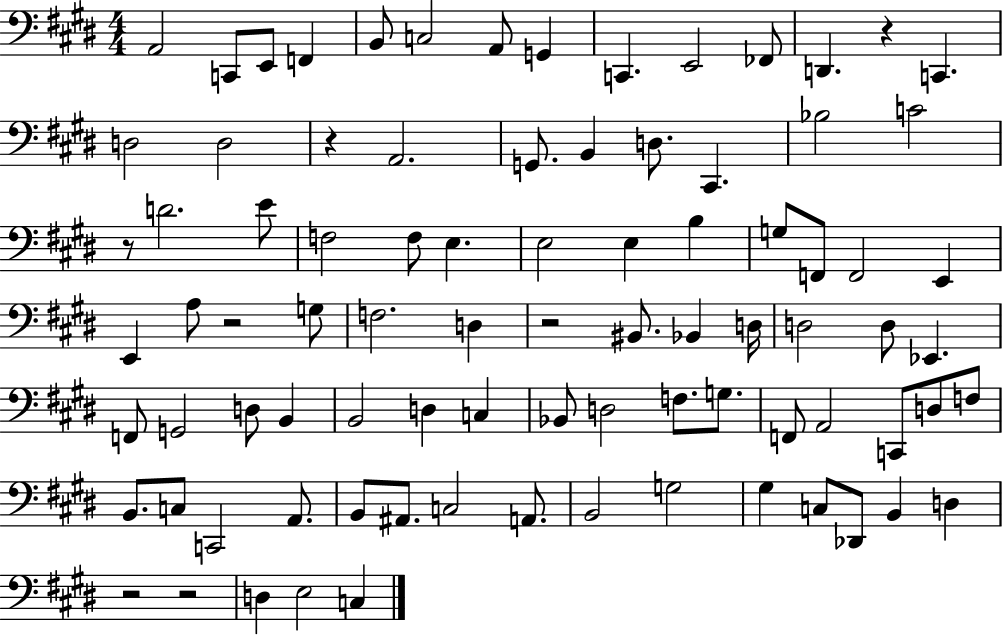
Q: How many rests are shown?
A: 7